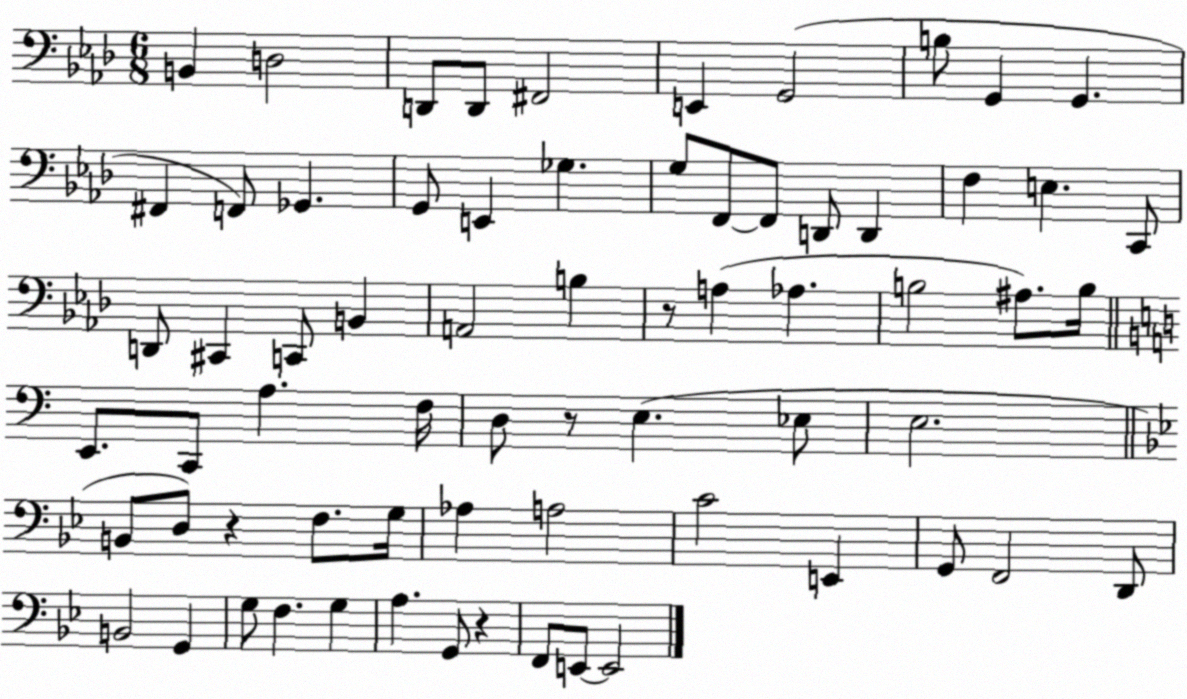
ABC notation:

X:1
T:
M:6/8
L:1/8
K:Ab clef=bass
=B,,2 =D,4 | =D,, =D,, ^F,,4 | =E,,2 (G,,4 | =B, G,,2 G,,3 |
^F,,2 =F,,) _G,,3 | G,, =E,,2 _G,3 | G, F,,- F,, =D,, =D,,2 | F,2 =E,3 C,, |
=D,, ^C,,2 =C,, =B,,2 | =A,,4 =B,2 | z (=A,2 _A,3 | =B,4 ^A,3/2) =B,/2 ||
K:C clef=bass
E,,3/2 C,, A,3 F,/2 | D, z (E,3 _E, | E,6 ||
K:Bb clef=bass
=B,, D,) z2 F,3/2 G,/2 | _A,2 =A,4 | C4 =E,,2 | G,, F,,4 D,, |
=B,,4 G,,2 | G, F,3 G,2 | A,3 G,, z2 | F,, =E,,- =E,,4 |]